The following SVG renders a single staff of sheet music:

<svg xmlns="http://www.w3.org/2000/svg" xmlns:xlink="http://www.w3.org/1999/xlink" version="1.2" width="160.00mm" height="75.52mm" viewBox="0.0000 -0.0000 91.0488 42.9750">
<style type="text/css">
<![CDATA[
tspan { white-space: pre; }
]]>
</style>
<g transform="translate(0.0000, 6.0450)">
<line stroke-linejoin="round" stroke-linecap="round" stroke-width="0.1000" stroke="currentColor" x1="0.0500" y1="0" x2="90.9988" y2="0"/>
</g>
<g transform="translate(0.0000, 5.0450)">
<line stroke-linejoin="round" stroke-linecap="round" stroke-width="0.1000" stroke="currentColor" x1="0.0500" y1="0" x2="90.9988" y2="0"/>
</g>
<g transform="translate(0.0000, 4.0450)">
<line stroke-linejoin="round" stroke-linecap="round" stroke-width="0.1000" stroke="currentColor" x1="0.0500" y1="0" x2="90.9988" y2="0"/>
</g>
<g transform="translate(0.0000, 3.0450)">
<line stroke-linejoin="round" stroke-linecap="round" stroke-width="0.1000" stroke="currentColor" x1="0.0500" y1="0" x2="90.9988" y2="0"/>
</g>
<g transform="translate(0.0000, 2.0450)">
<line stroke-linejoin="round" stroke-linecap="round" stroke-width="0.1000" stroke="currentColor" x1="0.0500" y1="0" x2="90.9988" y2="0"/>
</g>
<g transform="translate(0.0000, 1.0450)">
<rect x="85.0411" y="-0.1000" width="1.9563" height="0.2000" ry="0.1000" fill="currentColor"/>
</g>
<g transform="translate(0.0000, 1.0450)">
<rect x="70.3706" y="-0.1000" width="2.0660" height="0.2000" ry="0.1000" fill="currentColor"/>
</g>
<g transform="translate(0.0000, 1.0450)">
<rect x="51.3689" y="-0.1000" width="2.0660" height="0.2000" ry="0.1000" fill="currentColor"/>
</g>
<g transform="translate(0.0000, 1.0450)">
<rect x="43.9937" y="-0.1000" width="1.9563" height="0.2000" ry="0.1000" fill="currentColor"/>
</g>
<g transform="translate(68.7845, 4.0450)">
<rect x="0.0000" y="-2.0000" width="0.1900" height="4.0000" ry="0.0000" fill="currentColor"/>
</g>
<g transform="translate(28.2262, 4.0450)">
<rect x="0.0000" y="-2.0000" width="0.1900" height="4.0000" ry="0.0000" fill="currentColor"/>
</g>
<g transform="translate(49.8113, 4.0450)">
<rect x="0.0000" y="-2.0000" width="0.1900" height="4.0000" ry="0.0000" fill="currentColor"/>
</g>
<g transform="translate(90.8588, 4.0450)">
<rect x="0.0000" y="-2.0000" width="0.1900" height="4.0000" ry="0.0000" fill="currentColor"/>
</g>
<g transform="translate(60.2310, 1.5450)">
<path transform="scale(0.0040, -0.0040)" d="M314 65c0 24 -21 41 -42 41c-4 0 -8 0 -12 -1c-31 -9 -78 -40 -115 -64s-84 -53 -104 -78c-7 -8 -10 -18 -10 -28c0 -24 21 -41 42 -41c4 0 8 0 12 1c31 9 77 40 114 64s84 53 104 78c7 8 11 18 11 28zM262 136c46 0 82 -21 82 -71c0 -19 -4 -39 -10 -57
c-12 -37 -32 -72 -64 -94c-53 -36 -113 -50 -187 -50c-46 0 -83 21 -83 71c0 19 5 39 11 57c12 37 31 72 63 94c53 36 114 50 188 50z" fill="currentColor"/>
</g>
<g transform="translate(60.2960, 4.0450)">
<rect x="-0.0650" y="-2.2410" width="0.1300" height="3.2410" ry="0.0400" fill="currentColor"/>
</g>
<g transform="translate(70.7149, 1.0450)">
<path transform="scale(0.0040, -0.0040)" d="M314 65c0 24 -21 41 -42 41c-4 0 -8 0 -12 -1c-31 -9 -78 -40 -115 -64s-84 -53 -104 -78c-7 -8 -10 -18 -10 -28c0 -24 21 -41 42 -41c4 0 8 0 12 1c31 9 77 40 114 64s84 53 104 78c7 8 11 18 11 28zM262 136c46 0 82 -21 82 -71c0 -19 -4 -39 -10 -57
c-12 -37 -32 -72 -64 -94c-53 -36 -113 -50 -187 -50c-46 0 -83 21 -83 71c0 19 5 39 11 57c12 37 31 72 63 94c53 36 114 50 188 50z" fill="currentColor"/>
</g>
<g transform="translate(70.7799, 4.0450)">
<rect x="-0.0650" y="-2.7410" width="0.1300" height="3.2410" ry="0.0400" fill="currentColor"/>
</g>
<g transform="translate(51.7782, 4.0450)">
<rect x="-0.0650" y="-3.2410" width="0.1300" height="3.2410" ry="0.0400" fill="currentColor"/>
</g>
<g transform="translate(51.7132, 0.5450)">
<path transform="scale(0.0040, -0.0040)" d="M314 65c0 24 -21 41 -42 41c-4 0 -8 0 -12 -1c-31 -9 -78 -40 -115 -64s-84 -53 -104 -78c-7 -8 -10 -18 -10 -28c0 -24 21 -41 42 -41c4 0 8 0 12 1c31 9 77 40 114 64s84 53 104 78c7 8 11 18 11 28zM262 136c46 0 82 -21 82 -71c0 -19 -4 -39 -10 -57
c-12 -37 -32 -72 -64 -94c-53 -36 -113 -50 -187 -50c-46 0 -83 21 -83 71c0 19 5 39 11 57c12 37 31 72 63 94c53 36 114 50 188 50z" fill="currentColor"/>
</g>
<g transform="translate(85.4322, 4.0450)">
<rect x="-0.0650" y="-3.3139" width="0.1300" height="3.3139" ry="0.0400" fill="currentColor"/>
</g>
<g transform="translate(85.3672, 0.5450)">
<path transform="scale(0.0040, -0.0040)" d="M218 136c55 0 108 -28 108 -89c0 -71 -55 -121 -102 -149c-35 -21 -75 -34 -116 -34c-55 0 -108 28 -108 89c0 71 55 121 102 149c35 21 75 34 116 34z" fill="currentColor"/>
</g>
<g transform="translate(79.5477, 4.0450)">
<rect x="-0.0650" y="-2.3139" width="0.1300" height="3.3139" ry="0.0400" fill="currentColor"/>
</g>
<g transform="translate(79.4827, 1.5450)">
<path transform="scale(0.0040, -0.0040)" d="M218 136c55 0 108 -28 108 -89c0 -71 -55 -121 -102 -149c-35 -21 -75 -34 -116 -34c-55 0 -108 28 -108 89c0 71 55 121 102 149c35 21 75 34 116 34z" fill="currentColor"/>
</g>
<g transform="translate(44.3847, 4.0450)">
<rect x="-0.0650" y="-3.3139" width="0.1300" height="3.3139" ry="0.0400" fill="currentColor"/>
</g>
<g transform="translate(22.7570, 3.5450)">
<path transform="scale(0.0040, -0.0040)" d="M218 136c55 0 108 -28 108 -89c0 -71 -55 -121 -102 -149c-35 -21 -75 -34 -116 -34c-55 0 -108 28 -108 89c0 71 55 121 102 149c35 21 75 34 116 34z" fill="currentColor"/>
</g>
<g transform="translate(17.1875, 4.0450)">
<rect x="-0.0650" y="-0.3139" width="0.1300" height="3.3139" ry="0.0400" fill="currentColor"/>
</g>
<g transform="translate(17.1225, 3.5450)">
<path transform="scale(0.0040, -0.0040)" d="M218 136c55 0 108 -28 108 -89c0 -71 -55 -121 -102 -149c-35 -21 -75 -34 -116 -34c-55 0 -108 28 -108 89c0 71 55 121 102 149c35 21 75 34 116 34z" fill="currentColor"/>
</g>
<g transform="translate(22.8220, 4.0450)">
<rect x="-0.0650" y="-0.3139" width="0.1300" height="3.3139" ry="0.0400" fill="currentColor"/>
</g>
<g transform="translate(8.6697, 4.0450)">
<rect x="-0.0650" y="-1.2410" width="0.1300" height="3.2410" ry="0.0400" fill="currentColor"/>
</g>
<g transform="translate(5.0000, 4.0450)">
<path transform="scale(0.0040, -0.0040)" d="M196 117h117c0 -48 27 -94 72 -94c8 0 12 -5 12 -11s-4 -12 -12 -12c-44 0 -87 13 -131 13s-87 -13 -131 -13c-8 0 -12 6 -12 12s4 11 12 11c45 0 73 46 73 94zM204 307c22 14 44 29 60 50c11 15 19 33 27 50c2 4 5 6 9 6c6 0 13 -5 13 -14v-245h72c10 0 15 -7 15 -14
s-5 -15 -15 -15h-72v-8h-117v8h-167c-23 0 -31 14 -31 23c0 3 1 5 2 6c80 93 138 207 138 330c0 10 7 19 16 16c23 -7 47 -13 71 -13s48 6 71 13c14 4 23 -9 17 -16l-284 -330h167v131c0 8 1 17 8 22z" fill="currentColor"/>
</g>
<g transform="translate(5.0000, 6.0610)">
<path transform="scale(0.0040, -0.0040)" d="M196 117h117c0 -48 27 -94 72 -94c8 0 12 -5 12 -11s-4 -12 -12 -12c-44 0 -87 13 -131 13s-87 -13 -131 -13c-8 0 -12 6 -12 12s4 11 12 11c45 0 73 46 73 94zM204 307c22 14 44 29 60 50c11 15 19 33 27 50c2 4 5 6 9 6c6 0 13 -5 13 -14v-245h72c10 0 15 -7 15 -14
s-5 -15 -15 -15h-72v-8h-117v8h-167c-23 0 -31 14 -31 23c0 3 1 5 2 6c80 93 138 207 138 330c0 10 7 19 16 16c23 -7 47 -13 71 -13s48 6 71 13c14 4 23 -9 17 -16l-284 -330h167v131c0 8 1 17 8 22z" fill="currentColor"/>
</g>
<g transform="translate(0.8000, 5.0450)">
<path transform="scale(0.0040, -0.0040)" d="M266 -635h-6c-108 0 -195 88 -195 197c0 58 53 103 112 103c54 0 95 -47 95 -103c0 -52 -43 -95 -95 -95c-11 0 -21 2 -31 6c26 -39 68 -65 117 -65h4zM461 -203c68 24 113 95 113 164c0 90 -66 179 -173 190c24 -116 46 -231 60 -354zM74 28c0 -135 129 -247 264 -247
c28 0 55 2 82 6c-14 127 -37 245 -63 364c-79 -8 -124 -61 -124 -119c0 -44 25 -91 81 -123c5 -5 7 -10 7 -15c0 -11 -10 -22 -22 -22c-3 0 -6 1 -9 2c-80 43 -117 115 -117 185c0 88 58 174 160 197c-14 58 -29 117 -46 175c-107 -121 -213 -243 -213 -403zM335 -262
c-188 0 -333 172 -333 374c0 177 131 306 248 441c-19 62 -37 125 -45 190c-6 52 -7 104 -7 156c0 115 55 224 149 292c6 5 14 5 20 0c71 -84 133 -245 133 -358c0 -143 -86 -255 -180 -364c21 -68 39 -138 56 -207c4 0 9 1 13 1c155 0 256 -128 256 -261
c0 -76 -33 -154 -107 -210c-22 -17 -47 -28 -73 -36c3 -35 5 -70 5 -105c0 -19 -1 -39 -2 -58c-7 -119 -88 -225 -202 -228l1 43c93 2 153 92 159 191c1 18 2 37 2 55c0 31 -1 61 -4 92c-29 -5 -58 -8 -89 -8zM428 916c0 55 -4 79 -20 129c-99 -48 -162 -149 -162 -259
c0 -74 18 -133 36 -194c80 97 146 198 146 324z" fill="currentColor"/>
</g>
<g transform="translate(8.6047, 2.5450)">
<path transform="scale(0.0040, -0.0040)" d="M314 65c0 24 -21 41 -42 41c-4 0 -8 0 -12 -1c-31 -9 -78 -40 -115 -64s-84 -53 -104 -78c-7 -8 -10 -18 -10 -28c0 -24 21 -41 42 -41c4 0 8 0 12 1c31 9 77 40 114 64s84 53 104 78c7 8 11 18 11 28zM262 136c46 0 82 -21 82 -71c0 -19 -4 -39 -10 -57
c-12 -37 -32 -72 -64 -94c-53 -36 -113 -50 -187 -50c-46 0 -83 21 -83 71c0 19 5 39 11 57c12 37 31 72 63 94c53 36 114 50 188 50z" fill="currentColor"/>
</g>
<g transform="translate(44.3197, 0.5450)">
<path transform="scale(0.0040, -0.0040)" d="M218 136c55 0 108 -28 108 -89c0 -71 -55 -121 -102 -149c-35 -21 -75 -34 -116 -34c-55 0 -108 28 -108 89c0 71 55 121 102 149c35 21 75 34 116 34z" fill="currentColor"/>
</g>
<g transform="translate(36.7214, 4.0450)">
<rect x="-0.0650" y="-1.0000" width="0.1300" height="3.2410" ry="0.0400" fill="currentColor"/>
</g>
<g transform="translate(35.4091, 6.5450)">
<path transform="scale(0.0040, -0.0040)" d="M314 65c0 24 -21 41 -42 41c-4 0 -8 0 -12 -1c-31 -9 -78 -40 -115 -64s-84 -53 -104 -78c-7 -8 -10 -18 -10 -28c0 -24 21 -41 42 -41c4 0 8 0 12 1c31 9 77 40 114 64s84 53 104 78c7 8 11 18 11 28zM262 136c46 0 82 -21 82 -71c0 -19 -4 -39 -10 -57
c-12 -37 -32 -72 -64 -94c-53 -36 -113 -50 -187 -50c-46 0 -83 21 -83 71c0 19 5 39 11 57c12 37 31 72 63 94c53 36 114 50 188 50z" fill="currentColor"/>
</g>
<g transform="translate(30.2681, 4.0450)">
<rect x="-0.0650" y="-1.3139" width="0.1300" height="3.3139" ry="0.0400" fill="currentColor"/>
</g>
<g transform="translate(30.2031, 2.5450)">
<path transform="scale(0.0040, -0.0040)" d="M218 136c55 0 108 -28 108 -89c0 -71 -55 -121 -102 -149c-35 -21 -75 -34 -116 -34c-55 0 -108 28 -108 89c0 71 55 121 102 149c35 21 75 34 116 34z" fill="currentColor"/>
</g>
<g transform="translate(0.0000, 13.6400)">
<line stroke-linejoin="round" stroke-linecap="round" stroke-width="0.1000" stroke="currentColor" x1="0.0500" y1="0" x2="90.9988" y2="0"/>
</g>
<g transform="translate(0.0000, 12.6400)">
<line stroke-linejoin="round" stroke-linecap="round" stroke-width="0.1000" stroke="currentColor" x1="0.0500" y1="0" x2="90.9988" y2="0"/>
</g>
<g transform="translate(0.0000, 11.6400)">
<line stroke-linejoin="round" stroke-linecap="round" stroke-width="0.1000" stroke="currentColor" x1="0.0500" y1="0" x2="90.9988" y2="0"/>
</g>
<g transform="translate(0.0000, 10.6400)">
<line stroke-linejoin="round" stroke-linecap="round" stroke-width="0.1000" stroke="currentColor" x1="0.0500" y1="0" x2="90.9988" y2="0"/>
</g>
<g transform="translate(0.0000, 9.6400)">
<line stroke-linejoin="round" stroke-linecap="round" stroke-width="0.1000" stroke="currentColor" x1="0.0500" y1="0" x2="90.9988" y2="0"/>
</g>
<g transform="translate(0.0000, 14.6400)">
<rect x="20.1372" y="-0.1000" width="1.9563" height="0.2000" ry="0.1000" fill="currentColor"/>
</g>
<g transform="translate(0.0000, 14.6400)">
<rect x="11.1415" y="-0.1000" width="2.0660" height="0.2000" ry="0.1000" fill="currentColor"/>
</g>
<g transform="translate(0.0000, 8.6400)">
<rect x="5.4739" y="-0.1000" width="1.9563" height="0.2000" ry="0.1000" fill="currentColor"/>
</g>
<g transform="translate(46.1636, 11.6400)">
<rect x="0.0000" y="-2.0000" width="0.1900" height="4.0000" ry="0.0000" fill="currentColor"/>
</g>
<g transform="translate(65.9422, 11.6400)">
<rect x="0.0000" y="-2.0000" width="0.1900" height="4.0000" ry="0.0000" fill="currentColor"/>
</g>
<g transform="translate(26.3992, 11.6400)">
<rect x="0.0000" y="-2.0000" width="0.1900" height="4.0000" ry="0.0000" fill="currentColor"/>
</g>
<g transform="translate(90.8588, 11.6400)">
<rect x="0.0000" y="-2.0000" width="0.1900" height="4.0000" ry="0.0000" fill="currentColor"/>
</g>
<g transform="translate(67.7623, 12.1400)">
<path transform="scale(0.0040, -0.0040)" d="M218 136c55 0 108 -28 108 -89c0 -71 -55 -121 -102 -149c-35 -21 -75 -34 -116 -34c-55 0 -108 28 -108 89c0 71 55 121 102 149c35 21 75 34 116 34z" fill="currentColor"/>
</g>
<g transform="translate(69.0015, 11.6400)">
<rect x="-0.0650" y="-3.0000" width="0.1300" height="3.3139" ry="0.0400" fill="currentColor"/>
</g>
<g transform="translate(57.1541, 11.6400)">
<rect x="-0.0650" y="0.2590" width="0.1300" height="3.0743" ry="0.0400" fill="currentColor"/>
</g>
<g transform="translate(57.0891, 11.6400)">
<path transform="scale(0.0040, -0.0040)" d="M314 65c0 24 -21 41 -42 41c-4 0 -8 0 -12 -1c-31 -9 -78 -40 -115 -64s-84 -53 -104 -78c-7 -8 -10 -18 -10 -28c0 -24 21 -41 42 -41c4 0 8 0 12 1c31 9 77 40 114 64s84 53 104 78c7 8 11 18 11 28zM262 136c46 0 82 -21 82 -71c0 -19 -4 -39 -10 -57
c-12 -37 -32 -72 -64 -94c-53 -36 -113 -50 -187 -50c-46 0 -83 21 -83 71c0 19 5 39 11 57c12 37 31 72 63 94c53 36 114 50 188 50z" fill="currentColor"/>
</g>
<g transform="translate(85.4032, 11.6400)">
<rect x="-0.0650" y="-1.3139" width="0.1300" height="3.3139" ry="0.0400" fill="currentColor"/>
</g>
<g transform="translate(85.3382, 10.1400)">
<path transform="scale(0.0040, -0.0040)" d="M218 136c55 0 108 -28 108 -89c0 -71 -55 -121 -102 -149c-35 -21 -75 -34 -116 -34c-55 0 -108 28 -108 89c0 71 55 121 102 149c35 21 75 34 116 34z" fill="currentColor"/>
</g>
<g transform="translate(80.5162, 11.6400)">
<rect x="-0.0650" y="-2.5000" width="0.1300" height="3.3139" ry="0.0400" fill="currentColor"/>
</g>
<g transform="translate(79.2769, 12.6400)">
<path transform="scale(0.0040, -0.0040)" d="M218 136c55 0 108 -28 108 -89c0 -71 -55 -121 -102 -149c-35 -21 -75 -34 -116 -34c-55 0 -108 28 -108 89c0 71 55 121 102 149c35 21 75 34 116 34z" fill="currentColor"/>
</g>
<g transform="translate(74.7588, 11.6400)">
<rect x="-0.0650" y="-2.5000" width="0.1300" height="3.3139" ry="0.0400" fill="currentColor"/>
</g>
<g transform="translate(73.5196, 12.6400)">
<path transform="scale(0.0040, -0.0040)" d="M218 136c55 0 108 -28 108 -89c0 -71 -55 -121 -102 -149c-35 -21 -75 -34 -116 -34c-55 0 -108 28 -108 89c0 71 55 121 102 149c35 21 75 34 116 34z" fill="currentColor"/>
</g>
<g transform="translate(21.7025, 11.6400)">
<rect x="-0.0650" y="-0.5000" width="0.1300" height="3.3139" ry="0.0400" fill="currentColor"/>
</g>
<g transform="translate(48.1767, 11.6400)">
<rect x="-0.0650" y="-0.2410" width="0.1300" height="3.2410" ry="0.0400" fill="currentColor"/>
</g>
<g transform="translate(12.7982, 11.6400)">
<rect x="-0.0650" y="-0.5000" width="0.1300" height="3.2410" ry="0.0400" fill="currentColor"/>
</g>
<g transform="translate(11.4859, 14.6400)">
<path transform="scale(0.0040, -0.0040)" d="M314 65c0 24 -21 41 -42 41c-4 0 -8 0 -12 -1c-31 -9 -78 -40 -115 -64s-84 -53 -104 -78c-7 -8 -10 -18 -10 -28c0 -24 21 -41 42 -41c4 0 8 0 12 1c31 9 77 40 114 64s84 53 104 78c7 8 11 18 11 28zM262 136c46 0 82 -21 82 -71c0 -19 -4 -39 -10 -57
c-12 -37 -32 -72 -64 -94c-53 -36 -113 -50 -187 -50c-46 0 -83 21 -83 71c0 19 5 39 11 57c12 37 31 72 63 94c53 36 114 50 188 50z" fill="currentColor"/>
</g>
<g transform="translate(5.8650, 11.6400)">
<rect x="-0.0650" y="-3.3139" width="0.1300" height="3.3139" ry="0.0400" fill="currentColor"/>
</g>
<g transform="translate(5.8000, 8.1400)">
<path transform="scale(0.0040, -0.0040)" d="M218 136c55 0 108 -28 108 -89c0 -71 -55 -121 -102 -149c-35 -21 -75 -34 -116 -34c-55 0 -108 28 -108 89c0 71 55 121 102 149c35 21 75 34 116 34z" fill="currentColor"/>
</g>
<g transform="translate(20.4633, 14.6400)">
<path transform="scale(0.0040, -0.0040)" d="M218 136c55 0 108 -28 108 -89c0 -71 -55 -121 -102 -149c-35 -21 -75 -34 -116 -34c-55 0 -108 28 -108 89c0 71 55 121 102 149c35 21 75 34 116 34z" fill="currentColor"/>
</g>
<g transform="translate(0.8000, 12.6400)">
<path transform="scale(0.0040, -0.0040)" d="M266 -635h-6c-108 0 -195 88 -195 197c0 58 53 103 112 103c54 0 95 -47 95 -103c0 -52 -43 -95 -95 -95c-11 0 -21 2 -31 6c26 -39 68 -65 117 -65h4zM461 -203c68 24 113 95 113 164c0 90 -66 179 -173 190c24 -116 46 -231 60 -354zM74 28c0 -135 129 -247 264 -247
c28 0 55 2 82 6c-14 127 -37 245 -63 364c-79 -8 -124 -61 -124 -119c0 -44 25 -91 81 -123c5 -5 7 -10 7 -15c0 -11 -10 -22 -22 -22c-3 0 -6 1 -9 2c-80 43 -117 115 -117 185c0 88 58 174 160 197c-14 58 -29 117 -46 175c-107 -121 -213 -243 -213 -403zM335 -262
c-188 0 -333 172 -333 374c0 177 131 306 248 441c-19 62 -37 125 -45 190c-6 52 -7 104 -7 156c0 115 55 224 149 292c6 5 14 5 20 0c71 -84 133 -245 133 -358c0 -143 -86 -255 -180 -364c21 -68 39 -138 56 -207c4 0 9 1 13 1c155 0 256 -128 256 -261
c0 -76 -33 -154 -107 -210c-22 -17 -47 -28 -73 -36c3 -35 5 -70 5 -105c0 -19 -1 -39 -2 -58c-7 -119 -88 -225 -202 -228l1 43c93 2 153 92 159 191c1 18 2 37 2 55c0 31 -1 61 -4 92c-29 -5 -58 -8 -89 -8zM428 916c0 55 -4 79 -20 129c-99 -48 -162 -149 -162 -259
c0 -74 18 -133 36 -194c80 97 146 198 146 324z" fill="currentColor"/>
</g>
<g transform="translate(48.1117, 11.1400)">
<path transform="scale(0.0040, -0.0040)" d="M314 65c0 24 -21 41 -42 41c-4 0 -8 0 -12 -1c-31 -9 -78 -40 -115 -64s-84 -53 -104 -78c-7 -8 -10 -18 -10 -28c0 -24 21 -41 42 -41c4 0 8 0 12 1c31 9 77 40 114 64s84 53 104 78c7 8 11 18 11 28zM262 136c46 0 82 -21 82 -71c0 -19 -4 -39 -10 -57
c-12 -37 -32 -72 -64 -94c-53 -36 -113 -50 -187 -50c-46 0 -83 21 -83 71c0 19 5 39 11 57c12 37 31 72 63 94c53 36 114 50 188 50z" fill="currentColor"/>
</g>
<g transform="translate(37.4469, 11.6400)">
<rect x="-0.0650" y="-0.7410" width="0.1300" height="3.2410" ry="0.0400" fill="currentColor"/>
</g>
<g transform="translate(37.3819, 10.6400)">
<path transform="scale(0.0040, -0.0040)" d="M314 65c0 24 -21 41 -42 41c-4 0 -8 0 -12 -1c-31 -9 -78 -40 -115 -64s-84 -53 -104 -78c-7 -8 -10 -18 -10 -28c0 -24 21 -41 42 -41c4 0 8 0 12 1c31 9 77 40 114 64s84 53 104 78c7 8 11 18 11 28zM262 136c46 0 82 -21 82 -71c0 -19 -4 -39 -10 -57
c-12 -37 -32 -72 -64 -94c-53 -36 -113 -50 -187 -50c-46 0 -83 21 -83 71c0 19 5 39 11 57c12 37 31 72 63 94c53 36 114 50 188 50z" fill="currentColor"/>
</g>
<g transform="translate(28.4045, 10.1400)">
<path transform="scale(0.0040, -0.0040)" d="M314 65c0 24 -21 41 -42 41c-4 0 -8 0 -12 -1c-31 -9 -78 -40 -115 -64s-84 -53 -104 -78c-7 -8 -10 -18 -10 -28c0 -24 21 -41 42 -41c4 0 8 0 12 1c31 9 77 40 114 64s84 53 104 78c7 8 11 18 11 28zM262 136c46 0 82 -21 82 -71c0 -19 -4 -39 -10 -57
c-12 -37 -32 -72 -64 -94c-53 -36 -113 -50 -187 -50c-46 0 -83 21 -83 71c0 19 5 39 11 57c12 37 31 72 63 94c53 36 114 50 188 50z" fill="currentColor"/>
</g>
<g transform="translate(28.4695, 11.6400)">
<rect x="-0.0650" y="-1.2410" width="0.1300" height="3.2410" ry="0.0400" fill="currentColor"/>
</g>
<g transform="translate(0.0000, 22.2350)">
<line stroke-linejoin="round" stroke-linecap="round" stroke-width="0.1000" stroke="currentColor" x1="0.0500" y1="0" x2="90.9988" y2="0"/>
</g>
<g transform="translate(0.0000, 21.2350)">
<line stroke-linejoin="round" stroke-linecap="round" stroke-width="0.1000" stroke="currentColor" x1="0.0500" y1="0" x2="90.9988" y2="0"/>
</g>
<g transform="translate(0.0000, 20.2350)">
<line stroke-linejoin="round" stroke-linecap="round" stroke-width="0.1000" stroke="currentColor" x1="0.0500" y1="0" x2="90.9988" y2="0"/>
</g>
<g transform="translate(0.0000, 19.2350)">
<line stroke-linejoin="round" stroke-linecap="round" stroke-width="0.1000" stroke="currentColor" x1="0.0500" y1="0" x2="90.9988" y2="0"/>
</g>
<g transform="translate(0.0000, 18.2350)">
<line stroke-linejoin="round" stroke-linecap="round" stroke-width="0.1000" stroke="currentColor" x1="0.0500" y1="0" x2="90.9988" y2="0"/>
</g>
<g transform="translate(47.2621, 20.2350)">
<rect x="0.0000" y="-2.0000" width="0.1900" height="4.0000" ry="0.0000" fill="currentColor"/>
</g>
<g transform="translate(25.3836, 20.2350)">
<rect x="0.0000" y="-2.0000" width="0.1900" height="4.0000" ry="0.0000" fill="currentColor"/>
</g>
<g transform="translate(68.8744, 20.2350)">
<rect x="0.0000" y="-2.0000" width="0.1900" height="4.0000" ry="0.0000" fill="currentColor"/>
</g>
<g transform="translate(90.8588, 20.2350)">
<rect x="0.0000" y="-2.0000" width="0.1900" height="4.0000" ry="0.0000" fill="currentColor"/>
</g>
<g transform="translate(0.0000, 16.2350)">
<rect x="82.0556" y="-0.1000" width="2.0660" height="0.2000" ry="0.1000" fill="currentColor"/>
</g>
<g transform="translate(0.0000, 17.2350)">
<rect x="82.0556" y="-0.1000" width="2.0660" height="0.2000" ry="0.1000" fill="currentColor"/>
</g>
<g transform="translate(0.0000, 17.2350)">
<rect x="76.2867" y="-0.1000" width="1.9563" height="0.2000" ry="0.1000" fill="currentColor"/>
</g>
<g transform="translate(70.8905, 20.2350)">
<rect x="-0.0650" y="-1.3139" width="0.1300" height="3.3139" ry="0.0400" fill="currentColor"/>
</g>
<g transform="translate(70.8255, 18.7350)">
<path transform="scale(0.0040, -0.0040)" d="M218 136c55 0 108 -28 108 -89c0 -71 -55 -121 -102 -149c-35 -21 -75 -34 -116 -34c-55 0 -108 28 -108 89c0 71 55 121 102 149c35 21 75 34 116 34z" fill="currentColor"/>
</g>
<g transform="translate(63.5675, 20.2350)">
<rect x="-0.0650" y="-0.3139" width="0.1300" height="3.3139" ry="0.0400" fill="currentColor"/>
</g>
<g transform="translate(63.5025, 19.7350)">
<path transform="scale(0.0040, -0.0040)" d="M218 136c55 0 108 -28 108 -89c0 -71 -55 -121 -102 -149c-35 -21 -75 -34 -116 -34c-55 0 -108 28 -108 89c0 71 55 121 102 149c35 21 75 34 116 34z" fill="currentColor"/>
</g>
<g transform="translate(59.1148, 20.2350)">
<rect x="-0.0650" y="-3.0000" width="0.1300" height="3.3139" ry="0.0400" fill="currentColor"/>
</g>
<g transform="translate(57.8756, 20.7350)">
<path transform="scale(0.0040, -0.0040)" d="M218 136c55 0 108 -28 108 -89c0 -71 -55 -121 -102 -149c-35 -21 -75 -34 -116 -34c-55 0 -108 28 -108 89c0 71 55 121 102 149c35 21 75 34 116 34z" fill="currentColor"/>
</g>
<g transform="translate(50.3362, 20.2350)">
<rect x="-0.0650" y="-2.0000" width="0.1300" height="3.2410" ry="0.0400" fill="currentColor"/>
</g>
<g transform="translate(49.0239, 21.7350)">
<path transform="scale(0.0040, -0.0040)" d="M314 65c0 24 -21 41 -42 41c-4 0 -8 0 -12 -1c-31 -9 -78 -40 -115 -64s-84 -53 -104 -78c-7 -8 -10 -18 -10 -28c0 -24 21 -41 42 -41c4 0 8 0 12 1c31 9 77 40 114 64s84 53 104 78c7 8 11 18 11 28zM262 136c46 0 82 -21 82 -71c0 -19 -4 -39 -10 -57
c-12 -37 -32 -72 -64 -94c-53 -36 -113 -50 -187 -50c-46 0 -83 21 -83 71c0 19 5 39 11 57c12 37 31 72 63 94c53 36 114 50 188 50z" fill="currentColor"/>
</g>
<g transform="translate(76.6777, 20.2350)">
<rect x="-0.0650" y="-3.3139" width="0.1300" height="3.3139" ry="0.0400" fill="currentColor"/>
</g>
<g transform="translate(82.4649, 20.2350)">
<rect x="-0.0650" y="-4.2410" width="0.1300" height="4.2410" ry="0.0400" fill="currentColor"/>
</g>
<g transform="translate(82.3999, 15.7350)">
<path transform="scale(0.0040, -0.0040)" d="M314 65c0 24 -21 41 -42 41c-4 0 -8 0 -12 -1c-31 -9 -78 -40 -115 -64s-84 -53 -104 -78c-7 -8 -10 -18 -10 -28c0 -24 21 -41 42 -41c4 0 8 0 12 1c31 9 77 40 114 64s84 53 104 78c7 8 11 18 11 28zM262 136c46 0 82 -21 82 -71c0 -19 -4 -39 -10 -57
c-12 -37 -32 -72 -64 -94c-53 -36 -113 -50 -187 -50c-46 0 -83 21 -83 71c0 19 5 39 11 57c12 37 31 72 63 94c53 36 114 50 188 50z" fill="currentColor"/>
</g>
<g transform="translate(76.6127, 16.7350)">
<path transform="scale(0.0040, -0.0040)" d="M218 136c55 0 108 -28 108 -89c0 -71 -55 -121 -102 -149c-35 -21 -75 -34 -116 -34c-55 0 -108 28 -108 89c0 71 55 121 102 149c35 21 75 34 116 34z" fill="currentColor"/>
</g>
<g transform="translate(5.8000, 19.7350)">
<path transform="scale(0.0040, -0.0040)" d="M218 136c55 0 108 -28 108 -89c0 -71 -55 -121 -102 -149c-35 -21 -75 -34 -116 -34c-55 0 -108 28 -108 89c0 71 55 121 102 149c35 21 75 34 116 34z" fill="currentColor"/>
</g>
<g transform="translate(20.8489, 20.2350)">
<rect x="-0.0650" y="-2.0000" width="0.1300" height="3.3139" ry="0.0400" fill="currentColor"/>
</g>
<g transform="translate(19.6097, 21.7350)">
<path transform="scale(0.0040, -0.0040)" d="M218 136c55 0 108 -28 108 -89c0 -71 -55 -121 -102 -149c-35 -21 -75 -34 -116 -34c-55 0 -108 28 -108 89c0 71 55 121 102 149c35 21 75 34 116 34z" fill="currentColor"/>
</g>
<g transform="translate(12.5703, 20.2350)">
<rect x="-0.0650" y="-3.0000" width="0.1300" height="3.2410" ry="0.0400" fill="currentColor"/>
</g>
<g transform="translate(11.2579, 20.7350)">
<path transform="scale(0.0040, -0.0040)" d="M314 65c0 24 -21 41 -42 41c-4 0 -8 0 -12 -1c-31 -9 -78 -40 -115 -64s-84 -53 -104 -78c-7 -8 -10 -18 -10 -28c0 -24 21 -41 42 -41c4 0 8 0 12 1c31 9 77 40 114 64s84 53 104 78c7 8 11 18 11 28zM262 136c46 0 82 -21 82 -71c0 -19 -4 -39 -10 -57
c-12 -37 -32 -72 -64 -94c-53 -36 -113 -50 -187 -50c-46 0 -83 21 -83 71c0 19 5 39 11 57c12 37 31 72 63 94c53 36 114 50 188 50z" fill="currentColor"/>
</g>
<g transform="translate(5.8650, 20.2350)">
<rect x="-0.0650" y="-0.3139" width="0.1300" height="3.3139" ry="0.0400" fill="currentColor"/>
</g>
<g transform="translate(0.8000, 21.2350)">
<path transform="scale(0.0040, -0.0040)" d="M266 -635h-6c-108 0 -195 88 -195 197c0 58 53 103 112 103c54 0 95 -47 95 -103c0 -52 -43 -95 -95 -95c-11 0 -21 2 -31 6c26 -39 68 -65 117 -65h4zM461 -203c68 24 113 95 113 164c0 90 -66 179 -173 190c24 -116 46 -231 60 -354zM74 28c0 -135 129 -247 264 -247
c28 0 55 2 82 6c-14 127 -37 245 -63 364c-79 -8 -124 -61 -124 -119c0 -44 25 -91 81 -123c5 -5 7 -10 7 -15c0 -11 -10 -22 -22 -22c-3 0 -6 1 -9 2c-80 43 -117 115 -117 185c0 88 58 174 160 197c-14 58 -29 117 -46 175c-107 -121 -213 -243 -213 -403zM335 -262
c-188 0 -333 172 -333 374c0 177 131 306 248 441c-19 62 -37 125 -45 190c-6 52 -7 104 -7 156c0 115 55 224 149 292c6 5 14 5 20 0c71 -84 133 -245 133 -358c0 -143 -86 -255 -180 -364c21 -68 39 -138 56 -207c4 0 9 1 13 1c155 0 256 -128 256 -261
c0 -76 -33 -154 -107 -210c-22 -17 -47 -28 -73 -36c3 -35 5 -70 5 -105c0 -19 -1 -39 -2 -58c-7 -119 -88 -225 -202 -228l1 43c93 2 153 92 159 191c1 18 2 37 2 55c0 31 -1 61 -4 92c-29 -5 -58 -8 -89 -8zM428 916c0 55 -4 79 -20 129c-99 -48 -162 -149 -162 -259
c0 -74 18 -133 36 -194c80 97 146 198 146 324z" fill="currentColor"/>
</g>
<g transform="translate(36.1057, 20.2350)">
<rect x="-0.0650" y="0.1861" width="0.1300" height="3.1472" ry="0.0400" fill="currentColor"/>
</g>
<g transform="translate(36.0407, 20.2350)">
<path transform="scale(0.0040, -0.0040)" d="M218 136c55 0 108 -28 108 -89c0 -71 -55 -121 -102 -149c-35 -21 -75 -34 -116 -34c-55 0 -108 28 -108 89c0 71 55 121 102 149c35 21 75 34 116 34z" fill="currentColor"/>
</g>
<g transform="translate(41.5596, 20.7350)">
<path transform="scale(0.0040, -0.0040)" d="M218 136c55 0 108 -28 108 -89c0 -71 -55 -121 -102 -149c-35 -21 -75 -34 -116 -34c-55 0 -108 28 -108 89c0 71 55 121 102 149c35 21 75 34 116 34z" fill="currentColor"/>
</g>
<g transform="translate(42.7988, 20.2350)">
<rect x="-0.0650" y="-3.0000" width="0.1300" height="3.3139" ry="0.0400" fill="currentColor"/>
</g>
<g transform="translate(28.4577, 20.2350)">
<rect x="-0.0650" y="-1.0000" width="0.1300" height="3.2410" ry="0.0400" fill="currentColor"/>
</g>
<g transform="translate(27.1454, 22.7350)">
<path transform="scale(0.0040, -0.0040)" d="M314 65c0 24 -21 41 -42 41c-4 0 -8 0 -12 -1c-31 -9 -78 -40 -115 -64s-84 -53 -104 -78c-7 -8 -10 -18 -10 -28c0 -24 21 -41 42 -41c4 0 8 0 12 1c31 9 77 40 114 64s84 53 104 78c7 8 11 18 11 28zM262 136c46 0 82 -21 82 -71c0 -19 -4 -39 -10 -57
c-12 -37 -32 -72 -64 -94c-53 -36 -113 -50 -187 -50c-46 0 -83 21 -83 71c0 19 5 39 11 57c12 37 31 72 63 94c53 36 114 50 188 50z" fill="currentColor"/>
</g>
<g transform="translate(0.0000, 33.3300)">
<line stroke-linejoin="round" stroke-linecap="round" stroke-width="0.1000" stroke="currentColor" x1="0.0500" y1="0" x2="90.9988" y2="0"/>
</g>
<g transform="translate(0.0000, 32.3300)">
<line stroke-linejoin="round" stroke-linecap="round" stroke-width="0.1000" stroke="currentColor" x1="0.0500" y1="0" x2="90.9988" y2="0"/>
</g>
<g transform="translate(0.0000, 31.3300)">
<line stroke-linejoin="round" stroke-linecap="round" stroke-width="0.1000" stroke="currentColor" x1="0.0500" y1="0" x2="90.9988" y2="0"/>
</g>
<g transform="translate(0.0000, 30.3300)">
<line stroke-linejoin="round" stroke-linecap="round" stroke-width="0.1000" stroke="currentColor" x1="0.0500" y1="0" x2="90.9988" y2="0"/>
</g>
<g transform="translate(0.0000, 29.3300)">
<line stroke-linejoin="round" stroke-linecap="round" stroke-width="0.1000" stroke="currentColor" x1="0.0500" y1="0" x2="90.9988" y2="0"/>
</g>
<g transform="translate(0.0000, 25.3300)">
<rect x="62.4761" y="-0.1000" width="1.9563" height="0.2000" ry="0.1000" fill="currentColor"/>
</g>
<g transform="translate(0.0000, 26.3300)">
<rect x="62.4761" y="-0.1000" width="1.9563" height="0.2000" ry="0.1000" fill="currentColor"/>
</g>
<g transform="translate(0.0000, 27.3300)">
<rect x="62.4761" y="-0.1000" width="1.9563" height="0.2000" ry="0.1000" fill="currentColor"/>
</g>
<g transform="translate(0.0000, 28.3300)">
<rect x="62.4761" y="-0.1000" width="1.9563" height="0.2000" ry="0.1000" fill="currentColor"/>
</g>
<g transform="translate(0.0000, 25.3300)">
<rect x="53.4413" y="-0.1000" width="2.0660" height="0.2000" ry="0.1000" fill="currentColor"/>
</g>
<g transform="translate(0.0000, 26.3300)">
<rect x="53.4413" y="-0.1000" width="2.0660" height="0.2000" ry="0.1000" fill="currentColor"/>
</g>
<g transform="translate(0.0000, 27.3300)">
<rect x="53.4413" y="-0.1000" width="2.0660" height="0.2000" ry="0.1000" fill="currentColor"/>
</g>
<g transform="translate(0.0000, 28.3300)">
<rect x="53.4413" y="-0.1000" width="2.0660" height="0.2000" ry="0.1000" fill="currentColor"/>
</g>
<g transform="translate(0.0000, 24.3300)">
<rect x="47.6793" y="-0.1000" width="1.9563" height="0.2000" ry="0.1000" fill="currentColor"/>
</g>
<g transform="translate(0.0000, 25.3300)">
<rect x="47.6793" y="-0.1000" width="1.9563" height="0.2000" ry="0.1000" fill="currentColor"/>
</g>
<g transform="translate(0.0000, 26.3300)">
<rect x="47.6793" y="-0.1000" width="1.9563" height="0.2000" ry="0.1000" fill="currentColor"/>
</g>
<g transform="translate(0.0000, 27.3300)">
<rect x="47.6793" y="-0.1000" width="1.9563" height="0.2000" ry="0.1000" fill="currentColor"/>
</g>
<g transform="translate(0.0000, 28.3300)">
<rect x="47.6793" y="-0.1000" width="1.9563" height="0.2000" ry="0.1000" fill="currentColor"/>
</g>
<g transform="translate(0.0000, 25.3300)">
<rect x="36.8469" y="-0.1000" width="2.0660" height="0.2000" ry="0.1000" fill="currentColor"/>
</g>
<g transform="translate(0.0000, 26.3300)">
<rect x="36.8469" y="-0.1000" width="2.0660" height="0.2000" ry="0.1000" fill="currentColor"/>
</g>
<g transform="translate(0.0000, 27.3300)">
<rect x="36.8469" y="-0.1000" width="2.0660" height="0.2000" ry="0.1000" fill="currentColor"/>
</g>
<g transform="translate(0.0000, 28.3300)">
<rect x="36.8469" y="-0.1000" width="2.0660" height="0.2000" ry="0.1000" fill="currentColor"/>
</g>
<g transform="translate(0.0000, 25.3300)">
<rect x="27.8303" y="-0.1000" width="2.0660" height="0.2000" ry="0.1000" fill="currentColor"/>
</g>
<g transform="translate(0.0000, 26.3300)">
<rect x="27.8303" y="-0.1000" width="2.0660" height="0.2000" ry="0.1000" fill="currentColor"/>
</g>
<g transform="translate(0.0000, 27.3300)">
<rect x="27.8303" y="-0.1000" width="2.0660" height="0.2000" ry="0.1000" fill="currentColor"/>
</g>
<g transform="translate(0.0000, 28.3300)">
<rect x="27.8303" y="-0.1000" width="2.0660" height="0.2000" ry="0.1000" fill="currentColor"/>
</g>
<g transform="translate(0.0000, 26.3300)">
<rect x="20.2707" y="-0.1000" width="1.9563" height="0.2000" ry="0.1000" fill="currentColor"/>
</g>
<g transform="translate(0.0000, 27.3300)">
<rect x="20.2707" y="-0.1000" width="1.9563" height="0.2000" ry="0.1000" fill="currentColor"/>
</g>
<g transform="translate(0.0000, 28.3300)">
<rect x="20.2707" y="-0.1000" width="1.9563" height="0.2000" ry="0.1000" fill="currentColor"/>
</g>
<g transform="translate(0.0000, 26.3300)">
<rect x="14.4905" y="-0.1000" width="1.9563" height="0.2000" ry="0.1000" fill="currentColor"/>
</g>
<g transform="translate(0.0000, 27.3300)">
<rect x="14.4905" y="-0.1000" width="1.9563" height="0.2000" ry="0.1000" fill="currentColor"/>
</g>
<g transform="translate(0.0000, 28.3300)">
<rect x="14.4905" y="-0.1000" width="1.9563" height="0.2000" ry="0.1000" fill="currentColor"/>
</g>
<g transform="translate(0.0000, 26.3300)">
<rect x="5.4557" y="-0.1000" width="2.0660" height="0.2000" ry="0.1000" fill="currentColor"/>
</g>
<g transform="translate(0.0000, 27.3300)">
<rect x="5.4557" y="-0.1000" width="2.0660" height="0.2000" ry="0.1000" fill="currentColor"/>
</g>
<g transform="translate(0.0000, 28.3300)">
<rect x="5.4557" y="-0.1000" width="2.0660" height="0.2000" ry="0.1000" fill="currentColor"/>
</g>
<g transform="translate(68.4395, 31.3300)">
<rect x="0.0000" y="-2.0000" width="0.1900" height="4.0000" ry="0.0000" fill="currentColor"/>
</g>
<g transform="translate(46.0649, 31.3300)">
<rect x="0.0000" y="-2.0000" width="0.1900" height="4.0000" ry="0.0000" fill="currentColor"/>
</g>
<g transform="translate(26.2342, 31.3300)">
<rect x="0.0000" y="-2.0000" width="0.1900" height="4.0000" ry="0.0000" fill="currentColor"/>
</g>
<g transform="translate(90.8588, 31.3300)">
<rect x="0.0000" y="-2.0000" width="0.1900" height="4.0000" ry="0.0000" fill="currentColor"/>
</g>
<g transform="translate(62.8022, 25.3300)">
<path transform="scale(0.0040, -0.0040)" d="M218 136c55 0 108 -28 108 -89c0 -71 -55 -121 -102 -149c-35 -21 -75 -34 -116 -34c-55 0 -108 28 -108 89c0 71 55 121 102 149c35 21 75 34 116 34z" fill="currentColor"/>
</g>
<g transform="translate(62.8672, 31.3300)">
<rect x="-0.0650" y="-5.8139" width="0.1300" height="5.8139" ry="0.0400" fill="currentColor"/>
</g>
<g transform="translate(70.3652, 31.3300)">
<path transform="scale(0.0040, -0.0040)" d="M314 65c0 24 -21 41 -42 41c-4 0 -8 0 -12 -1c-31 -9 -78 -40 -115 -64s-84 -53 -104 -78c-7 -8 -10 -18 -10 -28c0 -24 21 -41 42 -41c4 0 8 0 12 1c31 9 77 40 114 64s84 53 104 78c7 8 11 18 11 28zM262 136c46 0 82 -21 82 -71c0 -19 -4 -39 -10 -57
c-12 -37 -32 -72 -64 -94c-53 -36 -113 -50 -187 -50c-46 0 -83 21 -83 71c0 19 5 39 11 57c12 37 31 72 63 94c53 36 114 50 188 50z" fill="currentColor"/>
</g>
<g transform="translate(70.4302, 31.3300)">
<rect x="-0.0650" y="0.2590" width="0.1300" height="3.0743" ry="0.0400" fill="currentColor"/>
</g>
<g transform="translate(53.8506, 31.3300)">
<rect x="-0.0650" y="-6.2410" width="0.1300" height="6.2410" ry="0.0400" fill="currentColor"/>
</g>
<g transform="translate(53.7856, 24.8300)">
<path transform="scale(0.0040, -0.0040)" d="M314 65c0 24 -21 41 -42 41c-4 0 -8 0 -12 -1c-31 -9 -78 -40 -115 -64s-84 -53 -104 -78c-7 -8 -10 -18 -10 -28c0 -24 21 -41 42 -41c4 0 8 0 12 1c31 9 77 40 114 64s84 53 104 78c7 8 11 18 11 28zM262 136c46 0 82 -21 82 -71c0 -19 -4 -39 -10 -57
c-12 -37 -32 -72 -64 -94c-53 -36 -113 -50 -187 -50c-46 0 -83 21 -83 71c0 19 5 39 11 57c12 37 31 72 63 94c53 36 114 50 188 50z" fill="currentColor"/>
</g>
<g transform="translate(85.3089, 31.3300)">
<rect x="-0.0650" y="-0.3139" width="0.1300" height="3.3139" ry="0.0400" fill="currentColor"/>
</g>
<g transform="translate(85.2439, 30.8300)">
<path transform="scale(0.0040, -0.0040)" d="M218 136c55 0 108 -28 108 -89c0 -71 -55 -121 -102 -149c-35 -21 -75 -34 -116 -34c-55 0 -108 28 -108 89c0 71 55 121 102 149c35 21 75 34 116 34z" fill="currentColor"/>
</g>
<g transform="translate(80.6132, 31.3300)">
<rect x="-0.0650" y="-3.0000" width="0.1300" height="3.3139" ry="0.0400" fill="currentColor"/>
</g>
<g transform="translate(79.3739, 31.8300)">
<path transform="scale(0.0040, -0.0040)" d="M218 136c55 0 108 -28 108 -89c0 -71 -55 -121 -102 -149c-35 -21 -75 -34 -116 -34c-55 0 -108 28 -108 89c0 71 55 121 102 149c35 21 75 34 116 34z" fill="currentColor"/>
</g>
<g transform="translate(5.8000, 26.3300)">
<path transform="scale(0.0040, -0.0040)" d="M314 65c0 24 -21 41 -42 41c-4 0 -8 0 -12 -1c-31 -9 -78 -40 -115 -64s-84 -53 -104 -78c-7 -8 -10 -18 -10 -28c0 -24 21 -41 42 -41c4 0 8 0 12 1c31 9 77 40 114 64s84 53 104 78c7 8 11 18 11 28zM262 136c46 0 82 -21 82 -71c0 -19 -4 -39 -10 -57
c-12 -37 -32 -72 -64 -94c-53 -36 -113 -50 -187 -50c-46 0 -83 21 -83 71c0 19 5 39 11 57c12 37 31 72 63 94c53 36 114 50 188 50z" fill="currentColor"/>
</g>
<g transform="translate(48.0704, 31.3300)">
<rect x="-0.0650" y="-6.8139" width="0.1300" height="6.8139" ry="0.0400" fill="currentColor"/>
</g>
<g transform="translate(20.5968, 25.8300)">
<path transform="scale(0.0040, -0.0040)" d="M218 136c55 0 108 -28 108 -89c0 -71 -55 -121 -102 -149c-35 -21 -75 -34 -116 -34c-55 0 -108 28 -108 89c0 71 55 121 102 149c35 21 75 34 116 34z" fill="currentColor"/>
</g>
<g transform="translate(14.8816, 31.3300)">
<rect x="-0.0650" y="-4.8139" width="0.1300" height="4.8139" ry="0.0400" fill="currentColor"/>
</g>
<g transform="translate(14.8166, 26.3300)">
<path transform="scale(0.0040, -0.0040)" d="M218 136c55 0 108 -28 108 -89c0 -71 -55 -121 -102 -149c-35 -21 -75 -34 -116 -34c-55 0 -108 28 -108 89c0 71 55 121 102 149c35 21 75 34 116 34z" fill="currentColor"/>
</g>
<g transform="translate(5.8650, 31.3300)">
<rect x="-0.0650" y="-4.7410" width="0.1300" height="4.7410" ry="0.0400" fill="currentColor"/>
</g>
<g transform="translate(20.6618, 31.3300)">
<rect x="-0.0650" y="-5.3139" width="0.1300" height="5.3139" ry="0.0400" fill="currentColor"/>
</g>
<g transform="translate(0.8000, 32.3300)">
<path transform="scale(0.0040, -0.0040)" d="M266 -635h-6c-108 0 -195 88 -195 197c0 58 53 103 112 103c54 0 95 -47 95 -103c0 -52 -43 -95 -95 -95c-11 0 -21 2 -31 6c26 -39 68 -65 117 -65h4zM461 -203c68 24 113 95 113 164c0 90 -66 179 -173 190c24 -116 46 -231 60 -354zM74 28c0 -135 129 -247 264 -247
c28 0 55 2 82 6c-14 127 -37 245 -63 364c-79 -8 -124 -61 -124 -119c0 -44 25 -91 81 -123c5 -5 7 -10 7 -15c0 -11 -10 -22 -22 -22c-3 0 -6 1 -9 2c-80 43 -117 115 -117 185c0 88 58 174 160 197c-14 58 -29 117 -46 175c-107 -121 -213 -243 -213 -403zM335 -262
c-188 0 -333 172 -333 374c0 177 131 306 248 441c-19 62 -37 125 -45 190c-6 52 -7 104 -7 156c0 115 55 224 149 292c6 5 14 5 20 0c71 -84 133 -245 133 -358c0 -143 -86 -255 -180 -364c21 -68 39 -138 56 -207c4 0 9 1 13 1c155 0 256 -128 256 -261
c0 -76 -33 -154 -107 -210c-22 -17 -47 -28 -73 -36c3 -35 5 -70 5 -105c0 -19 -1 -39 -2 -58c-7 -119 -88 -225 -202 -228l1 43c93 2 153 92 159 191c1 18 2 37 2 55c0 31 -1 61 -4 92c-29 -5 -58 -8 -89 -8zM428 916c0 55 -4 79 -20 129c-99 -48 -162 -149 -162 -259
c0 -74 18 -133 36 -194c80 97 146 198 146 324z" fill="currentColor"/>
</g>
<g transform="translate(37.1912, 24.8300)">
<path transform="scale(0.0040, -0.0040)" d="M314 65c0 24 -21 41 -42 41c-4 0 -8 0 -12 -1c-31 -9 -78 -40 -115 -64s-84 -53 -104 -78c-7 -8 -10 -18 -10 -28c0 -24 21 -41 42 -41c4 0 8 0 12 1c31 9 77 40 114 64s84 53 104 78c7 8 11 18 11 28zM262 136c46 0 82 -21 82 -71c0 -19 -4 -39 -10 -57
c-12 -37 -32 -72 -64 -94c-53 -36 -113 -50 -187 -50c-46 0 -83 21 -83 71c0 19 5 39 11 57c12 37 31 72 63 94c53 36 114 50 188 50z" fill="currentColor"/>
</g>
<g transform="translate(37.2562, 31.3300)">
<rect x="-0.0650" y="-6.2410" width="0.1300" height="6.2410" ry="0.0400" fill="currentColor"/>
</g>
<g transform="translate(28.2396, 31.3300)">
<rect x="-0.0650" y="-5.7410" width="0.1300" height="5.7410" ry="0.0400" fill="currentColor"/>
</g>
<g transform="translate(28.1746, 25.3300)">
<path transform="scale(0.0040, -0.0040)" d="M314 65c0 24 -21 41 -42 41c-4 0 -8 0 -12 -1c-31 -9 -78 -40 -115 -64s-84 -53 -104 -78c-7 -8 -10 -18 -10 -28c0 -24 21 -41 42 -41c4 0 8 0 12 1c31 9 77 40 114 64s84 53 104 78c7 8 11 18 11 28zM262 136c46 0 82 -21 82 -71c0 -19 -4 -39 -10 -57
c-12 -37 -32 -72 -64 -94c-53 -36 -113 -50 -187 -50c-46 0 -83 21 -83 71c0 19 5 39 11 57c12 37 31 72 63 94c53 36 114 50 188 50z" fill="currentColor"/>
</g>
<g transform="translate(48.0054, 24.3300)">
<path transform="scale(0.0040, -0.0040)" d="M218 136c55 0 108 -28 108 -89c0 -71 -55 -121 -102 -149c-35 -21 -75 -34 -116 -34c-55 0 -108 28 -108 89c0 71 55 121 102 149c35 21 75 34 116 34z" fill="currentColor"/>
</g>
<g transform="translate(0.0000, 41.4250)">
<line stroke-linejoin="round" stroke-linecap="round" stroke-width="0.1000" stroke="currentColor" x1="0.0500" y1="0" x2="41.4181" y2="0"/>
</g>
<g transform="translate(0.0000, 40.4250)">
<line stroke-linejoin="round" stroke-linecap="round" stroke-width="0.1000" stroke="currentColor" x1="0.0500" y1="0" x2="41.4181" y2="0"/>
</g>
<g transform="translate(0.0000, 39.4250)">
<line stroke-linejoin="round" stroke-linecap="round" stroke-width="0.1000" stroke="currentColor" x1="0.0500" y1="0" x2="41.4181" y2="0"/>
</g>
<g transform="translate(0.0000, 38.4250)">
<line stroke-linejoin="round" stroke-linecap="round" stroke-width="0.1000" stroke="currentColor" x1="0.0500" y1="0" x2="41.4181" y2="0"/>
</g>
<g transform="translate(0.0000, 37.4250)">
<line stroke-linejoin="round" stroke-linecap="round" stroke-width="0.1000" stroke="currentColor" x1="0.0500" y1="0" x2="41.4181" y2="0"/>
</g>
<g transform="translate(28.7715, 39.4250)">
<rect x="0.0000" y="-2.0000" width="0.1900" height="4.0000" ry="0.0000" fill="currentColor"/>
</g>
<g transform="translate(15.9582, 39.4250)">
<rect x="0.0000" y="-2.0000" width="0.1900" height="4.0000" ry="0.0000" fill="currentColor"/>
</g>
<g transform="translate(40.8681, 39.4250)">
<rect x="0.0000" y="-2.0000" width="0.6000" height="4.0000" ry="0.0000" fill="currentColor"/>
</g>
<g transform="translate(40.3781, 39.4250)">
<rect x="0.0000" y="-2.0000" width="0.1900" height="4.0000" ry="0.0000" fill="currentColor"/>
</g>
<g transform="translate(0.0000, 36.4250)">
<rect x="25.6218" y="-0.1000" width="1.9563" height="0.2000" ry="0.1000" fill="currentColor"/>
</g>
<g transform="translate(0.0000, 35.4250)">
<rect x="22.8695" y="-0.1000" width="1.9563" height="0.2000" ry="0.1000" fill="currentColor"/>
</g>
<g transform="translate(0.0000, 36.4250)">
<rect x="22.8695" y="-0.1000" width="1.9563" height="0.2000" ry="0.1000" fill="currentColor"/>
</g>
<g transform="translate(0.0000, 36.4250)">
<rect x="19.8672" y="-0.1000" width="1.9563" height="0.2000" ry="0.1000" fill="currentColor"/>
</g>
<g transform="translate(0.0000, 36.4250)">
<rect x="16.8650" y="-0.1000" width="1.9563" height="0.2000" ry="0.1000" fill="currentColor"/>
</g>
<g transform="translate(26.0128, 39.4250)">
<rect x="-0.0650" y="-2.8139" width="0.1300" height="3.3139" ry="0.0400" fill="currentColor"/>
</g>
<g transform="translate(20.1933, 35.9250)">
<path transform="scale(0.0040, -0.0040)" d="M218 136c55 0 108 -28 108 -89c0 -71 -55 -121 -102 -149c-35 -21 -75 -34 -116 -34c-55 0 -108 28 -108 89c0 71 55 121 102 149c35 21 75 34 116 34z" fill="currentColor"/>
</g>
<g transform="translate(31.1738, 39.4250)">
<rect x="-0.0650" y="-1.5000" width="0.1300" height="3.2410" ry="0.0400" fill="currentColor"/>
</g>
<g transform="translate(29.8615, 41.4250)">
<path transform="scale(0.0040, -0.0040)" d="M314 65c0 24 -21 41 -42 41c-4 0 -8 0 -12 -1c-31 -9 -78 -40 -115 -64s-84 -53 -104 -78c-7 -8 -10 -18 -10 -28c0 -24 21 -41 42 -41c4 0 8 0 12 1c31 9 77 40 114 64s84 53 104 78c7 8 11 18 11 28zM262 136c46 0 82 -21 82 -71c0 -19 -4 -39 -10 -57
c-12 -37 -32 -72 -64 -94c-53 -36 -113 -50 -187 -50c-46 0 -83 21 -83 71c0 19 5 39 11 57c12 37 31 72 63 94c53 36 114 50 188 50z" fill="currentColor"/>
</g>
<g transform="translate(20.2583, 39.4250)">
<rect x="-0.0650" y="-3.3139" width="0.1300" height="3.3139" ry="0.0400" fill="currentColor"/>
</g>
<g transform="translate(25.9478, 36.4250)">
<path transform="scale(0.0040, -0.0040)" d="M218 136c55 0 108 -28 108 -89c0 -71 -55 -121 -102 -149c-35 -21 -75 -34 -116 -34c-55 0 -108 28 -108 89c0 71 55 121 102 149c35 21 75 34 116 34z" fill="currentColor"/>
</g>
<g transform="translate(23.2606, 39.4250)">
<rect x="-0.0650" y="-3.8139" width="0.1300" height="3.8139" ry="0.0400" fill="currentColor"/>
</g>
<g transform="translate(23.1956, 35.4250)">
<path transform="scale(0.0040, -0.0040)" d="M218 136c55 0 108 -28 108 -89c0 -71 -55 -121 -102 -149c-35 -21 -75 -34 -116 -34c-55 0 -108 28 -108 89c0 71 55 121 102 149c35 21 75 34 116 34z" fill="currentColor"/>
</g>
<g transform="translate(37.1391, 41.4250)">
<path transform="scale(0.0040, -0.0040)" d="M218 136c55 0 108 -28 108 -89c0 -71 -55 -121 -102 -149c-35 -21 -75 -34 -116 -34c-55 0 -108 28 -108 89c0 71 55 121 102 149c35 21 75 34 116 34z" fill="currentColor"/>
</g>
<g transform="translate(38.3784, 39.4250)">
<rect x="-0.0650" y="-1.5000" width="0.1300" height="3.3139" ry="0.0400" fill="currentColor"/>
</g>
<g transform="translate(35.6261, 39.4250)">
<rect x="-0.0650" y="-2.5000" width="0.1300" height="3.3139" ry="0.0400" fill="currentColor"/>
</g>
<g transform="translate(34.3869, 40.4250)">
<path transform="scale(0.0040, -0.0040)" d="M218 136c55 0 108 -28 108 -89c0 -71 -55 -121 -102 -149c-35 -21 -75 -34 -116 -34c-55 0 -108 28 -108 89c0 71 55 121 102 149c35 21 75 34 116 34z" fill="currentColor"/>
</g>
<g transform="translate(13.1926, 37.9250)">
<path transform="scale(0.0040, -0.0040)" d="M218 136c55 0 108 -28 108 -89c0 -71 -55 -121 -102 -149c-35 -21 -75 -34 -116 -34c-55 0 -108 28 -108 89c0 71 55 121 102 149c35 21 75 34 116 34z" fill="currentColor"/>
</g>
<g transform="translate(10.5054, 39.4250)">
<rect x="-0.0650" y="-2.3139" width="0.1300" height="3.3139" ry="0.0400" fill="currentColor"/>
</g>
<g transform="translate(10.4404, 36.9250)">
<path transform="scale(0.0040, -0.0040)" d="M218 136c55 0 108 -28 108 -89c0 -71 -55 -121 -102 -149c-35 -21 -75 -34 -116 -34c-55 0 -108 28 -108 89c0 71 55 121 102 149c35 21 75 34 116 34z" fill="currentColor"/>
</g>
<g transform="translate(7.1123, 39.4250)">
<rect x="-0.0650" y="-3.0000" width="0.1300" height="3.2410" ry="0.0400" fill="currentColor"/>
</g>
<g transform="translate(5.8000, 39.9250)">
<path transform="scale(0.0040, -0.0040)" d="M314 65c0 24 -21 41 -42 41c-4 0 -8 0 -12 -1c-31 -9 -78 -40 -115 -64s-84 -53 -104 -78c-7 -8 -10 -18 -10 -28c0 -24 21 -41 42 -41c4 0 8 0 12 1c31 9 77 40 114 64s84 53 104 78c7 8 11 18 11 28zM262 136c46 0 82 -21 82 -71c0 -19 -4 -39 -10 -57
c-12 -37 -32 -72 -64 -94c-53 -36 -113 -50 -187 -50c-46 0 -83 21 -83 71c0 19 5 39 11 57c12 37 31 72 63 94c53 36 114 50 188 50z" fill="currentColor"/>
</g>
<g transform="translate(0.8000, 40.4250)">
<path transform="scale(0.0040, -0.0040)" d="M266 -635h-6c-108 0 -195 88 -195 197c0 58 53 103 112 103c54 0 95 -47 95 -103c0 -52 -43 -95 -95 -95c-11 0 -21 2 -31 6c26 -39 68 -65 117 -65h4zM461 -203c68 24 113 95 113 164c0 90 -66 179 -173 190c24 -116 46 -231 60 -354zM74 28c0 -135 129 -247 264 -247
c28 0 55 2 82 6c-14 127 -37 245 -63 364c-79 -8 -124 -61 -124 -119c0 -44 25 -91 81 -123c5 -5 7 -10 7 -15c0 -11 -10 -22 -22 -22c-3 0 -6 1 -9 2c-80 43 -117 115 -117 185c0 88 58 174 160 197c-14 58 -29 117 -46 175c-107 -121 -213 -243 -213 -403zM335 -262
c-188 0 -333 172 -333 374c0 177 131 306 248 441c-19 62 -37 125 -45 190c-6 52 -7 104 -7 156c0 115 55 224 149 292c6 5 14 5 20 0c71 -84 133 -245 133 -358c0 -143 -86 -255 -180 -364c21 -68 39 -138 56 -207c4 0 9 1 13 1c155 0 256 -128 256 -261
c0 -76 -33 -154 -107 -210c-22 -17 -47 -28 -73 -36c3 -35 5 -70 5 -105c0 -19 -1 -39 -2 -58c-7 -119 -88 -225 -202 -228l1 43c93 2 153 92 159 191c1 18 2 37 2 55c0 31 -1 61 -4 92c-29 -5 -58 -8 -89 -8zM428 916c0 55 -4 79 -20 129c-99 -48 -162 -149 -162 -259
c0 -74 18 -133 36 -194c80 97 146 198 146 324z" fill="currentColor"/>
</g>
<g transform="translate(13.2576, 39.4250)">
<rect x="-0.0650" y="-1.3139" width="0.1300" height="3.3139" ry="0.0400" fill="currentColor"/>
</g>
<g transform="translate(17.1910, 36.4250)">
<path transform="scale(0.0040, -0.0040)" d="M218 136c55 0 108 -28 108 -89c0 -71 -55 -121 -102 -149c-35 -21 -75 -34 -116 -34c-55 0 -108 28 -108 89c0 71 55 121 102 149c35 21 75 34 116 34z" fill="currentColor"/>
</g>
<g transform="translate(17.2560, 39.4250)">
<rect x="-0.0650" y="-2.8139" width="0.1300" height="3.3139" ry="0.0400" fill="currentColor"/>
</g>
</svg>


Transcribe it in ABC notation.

X:1
T:
M:4/4
L:1/8
K:C
e4 c2 c2 | e2 D4 b2 | b4 g4 | a4 g2 b2 |
b2 C4 C2 | e4 d4 | c4 B4 | A2 G2 G2 e2 |
c2 A4 F2 | D4 B2 A2 | F4 A2 c2 | e2 b2 d'4 |
e'4 e'2 f'2 | g'4 a'4 | b'2 a'4 g'2 | B4 A2 c2 |
A4 g2 e2 | a2 b2 c'2 a2 | E4 G2 E2 |]